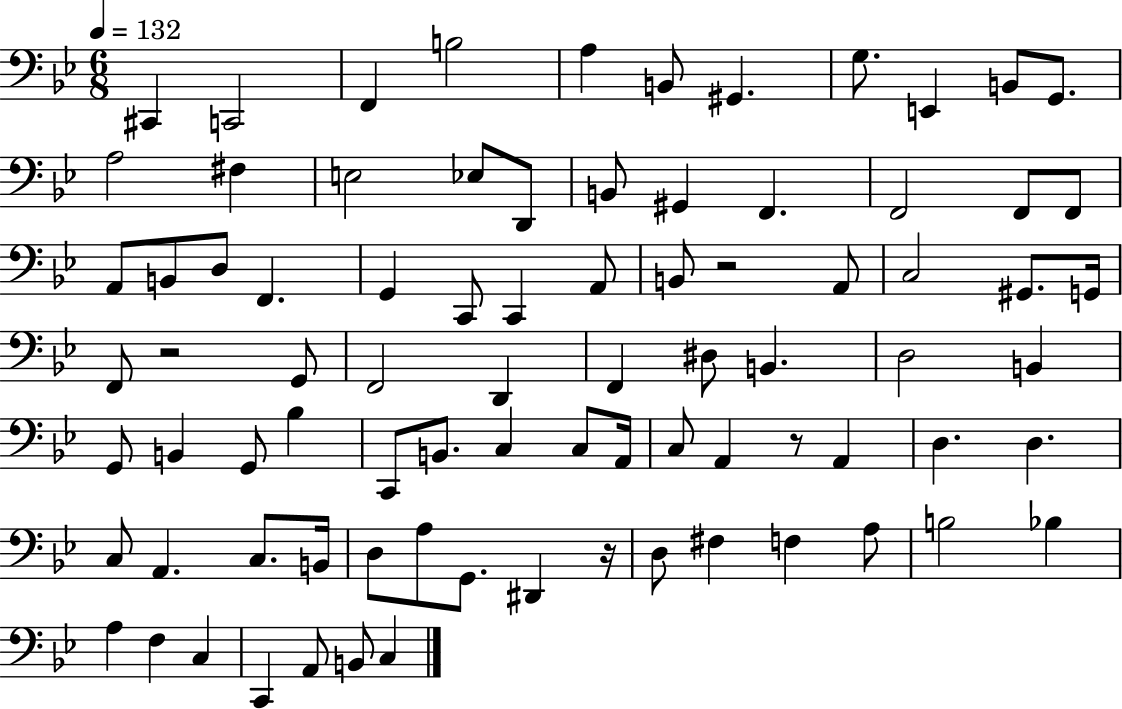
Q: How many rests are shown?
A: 4